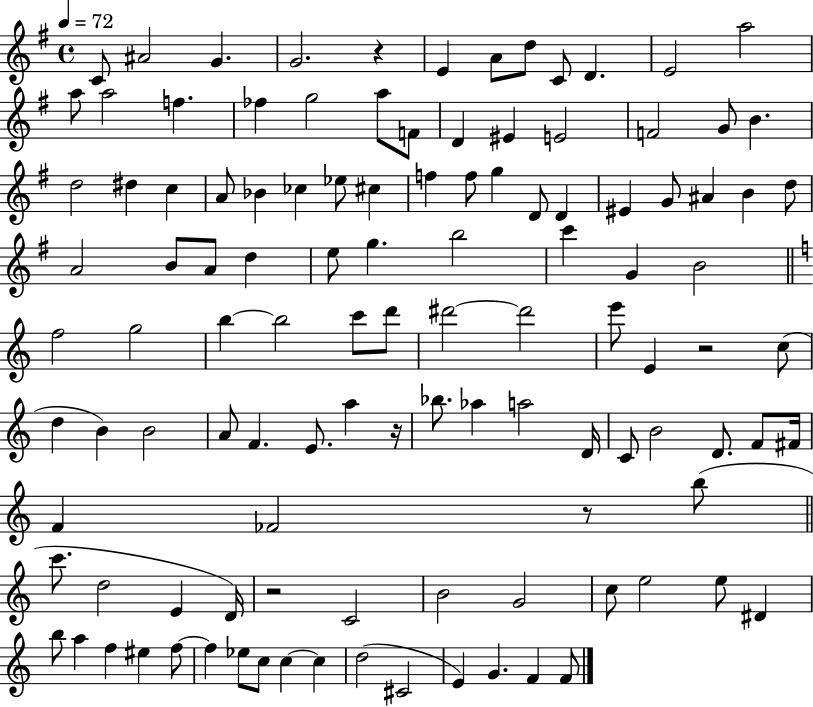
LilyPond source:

{
  \clef treble
  \time 4/4
  \defaultTimeSignature
  \key g \major
  \tempo 4 = 72
  c'8 ais'2 g'4. | g'2. r4 | e'4 a'8 d''8 c'8 d'4. | e'2 a''2 | \break a''8 a''2 f''4. | fes''4 g''2 a''8 f'8 | d'4 eis'4 e'2 | f'2 g'8 b'4. | \break d''2 dis''4 c''4 | a'8 bes'4 ces''4 ees''8 cis''4 | f''4 f''8 g''4 d'8 d'4 | eis'4 g'8 ais'4 b'4 d''8 | \break a'2 b'8 a'8 d''4 | e''8 g''4. b''2 | c'''4 g'4 b'2 | \bar "||" \break \key c \major f''2 g''2 | b''4~ b''2 c'''8 d'''8 | dis'''2~ dis'''2 | e'''8 e'4 r2 c''8( | \break d''4 b'4) b'2 | a'8 f'4. e'8. a''4 r16 | bes''8. aes''4 a''2 d'16 | c'8 b'2 d'8. f'8 fis'16 | \break f'4 fes'2 r8 b''8( | \bar "||" \break \key c \major c'''8. d''2 e'4 d'16) | r2 c'2 | b'2 g'2 | c''8 e''2 e''8 dis'4 | \break b''8 a''4 f''4 eis''4 f''8~ | f''4 ees''8 c''8 c''4~ c''4 | d''2( cis'2 | e'4) g'4. f'4 f'8 | \break \bar "|."
}